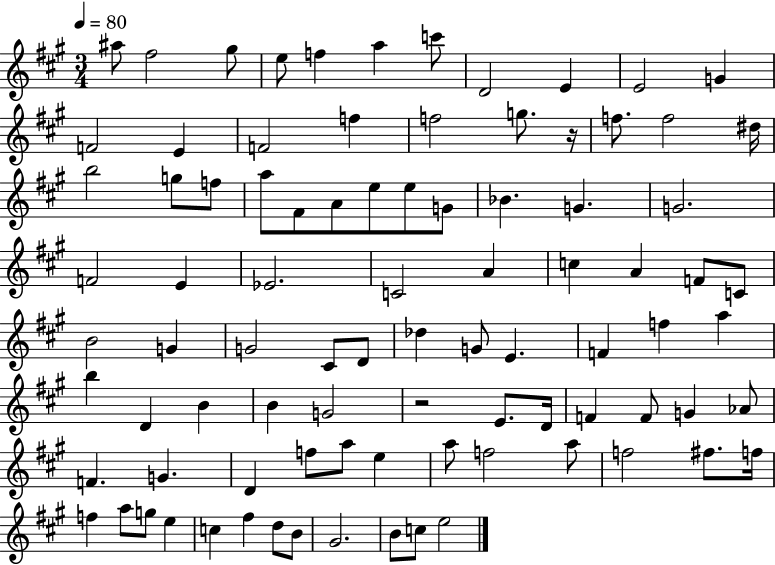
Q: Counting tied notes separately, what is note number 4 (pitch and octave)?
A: E5